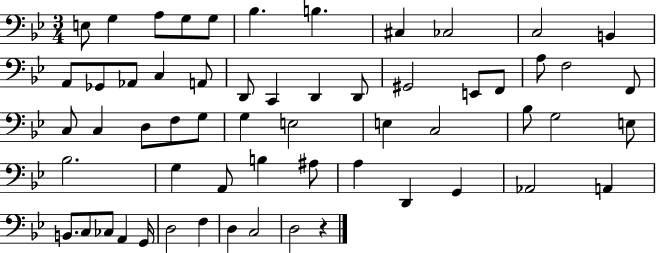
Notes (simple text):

E3/e G3/q A3/e G3/e G3/e Bb3/q. B3/q. C#3/q Cb3/h C3/h B2/q A2/e Gb2/e Ab2/e C3/q A2/e D2/e C2/q D2/q D2/e G#2/h E2/e F2/e A3/e F3/h F2/e C3/e C3/q D3/e F3/e G3/e G3/q E3/h E3/q C3/h Bb3/e G3/h E3/e Bb3/h. G3/q A2/e B3/q A#3/e A3/q D2/q G2/q Ab2/h A2/q B2/e. C3/e Cb3/e A2/q G2/s D3/h F3/q D3/q C3/h D3/h R/q